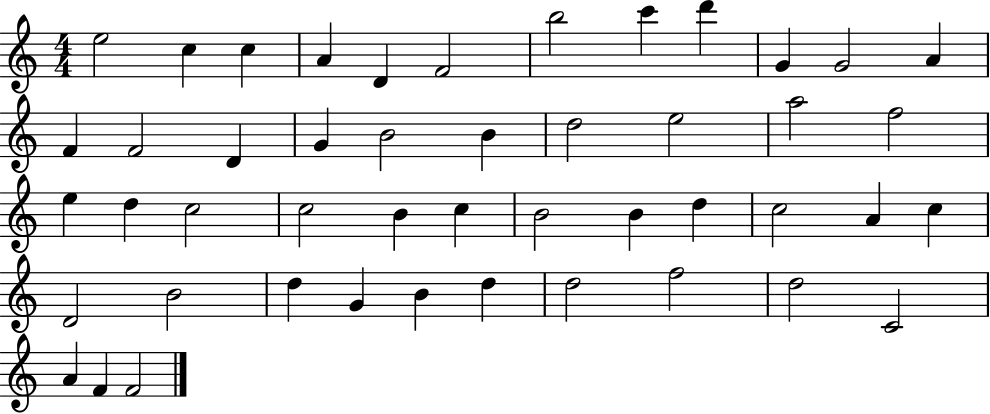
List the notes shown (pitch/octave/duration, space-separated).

E5/h C5/q C5/q A4/q D4/q F4/h B5/h C6/q D6/q G4/q G4/h A4/q F4/q F4/h D4/q G4/q B4/h B4/q D5/h E5/h A5/h F5/h E5/q D5/q C5/h C5/h B4/q C5/q B4/h B4/q D5/q C5/h A4/q C5/q D4/h B4/h D5/q G4/q B4/q D5/q D5/h F5/h D5/h C4/h A4/q F4/q F4/h